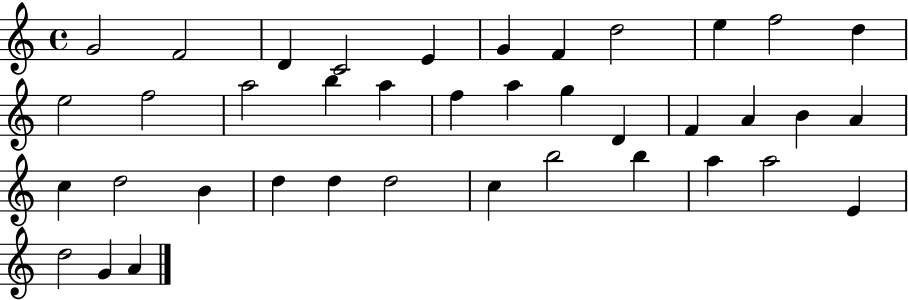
X:1
T:
M:C
L:1/8
K:C
G4 F4 | D2 C4 E2 | G2 F2 d4 | e2 f4 d2 |
e4 f4 | a4 b2 a2 | f2 a2 g2 D2 | F2 A2 B2 A2 |
c2 d4 B2 | d2 d2 d4 | c2 b4 b2 | a2 a4 E2 |
d4 G2 A2 |]